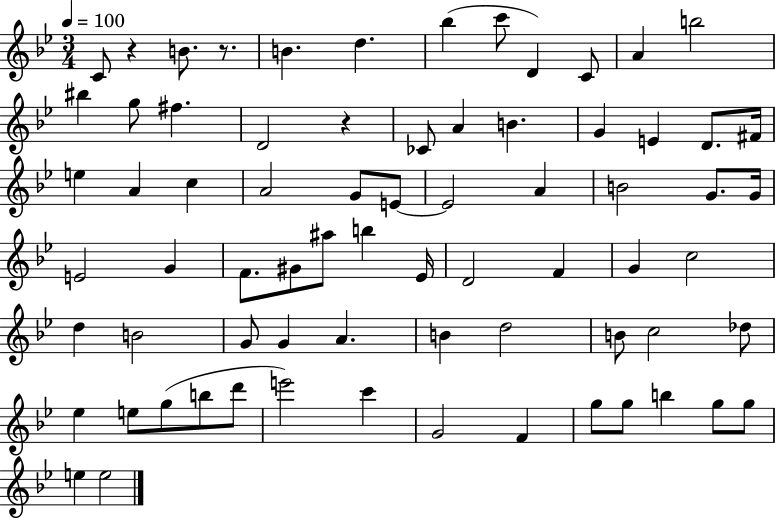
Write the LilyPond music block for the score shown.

{
  \clef treble
  \numericTimeSignature
  \time 3/4
  \key bes \major
  \tempo 4 = 100
  c'8 r4 b'8. r8. | b'4. d''4. | bes''4( c'''8 d'4) c'8 | a'4 b''2 | \break bis''4 g''8 fis''4. | d'2 r4 | ces'8 a'4 b'4. | g'4 e'4 d'8. fis'16 | \break e''4 a'4 c''4 | a'2 g'8 e'8~ | e'2 a'4 | b'2 g'8. g'16 | \break e'2 g'4 | f'8. gis'8 ais''8 b''4 ees'16 | d'2 f'4 | g'4 c''2 | \break d''4 b'2 | g'8 g'4 a'4. | b'4 d''2 | b'8 c''2 des''8 | \break ees''4 e''8 g''8( b''8 d'''8 | e'''2) c'''4 | g'2 f'4 | g''8 g''8 b''4 g''8 g''8 | \break e''4 e''2 | \bar "|."
}